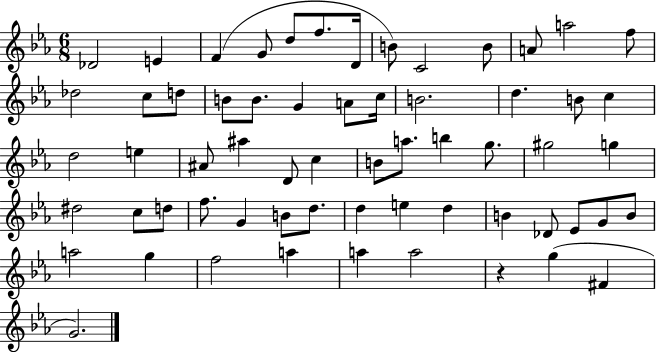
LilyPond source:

{
  \clef treble
  \numericTimeSignature
  \time 6/8
  \key ees \major
  des'2 e'4 | f'4( g'8 d''8 f''8. d'16 | b'8) c'2 b'8 | a'8 a''2 f''8 | \break des''2 c''8 d''8 | b'8 b'8. g'4 a'8 c''16 | b'2. | d''4. b'8 c''4 | \break d''2 e''4 | ais'8 ais''4 d'8 c''4 | b'8 a''8. b''4 g''8. | gis''2 g''4 | \break dis''2 c''8 d''8 | f''8. g'4 b'8 d''8. | d''4 e''4 d''4 | b'4 des'8 ees'8 g'8 b'8 | \break a''2 g''4 | f''2 a''4 | a''4 a''2 | r4 g''4( fis'4 | \break g'2.) | \bar "|."
}